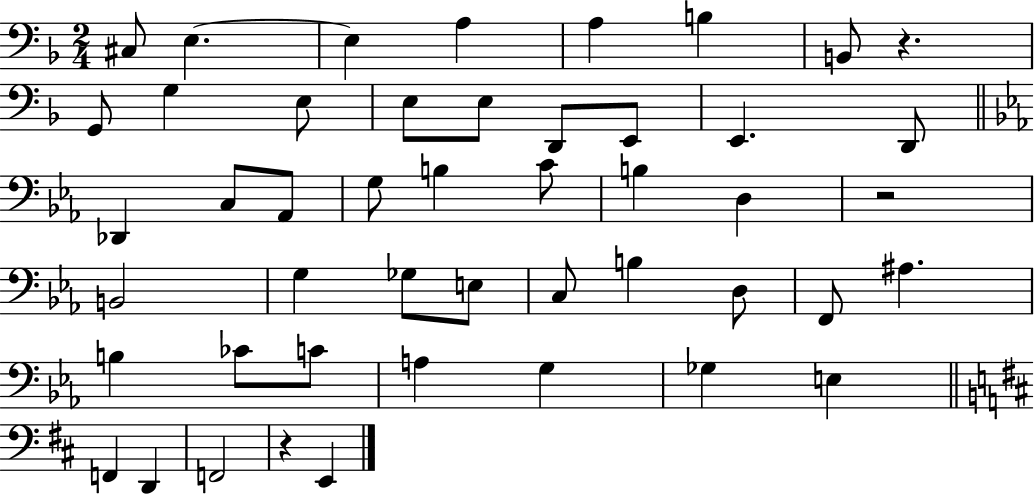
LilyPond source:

{
  \clef bass
  \numericTimeSignature
  \time 2/4
  \key f \major
  cis8 e4.~ | e4 a4 | a4 b4 | b,8 r4. | \break g,8 g4 e8 | e8 e8 d,8 e,8 | e,4. d,8 | \bar "||" \break \key c \minor des,4 c8 aes,8 | g8 b4 c'8 | b4 d4 | r2 | \break b,2 | g4 ges8 e8 | c8 b4 d8 | f,8 ais4. | \break b4 ces'8 c'8 | a4 g4 | ges4 e4 | \bar "||" \break \key d \major f,4 d,4 | f,2 | r4 e,4 | \bar "|."
}